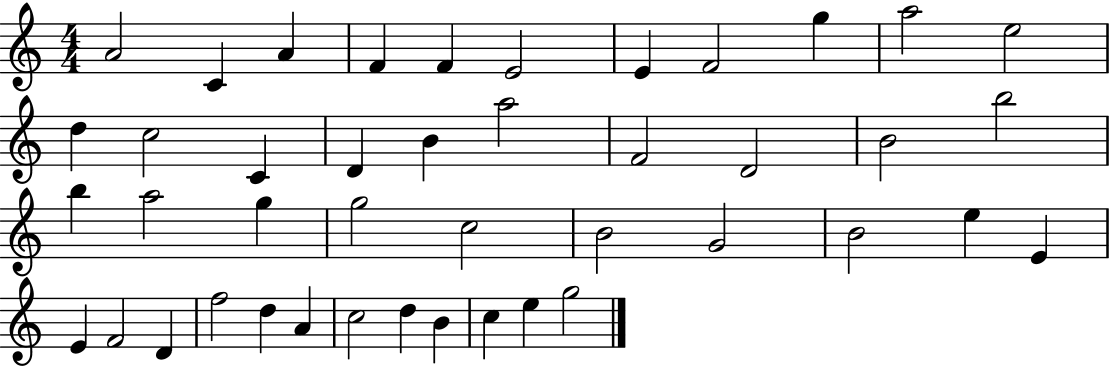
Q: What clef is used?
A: treble